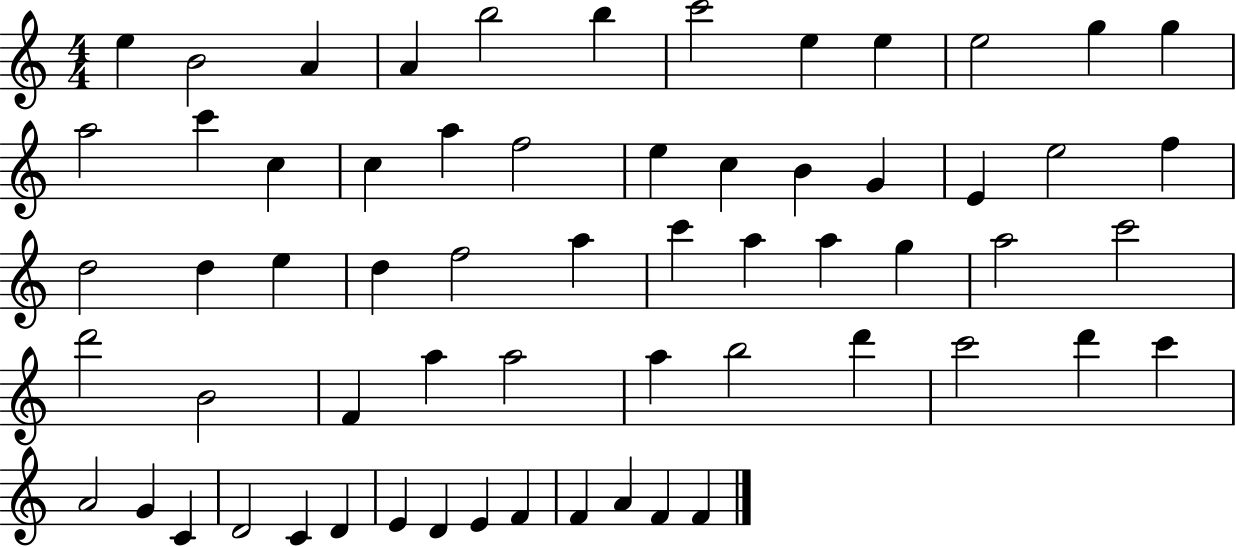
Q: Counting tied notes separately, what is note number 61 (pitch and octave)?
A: F4